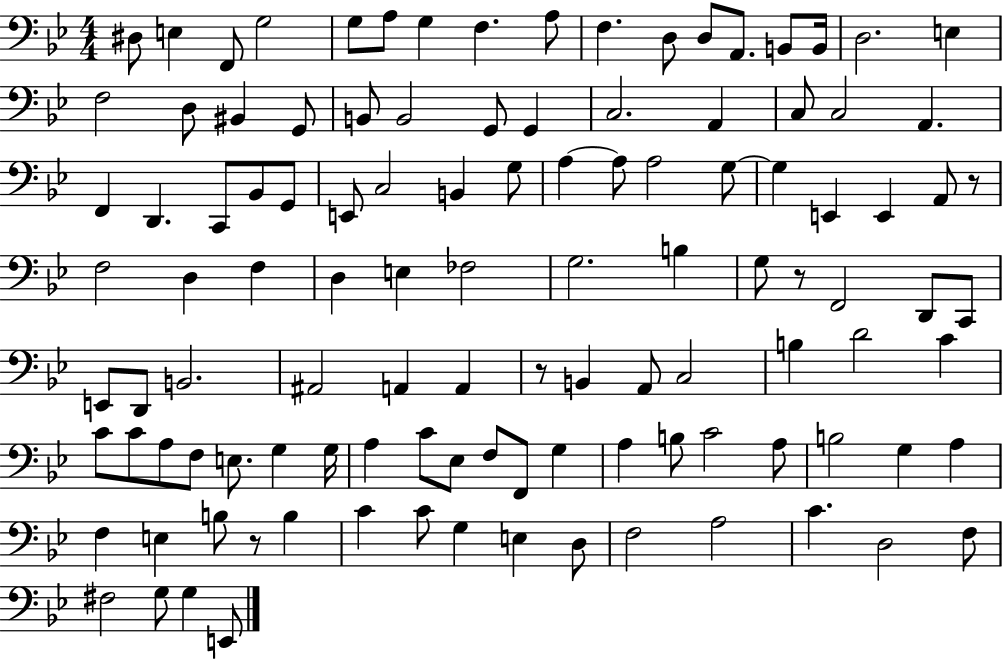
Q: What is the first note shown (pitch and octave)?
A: D#3